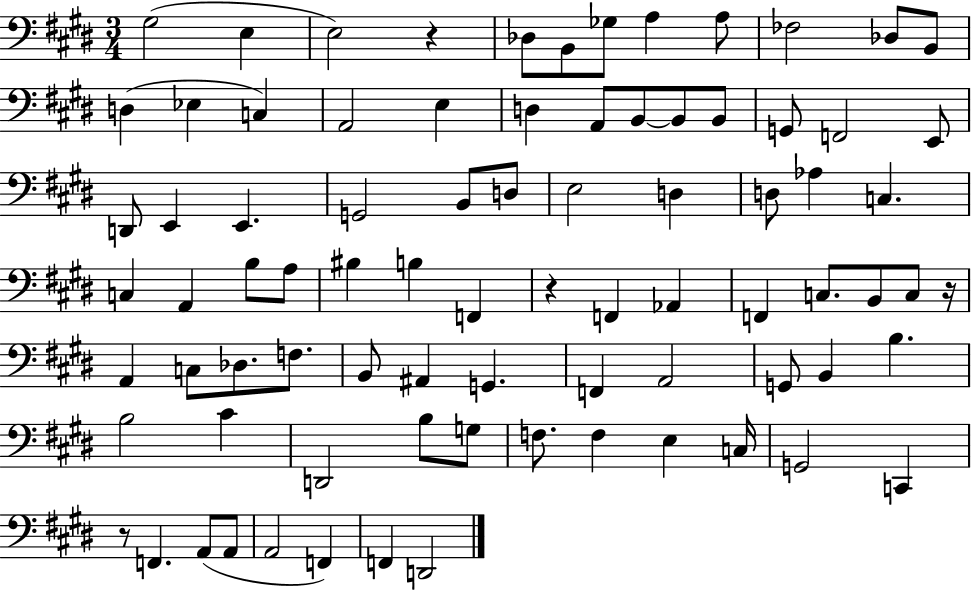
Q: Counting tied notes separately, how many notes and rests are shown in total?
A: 82